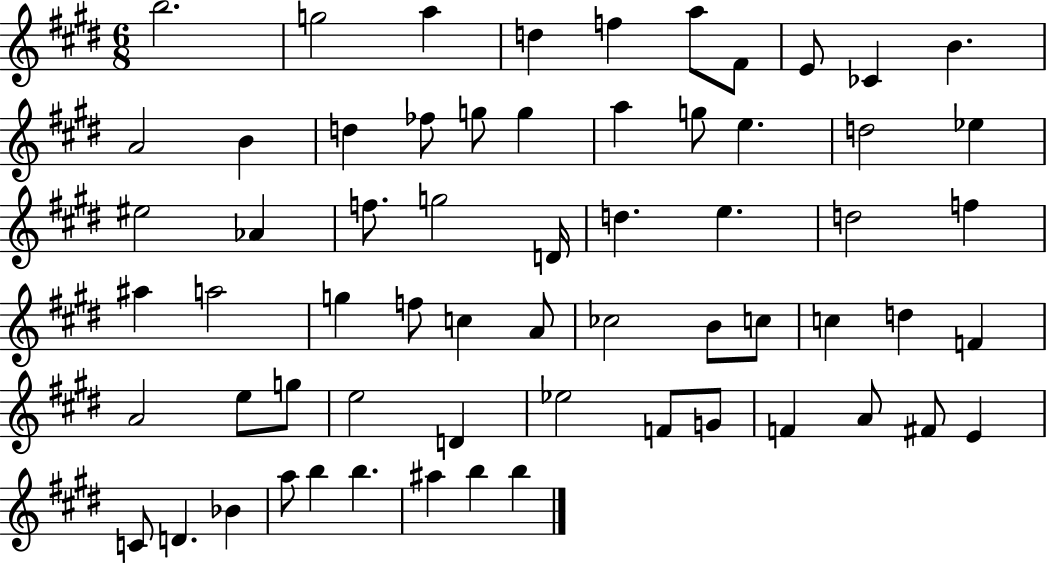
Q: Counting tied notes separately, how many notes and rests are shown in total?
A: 63